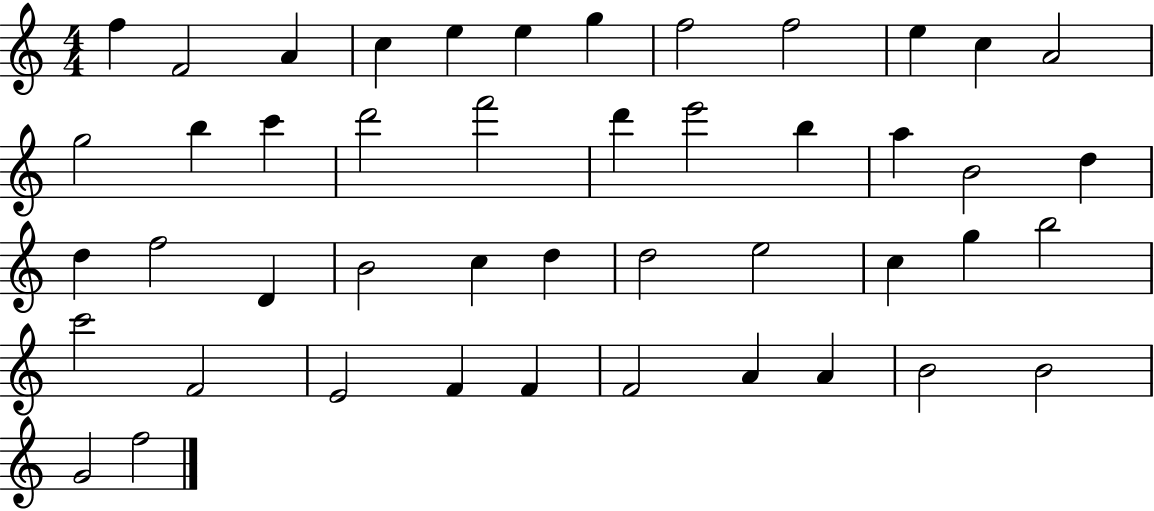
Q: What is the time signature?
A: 4/4